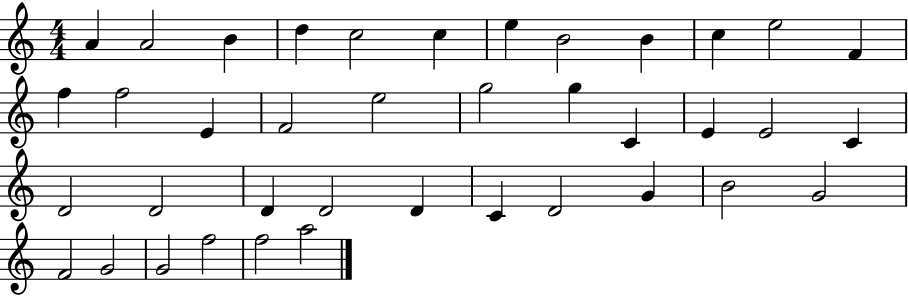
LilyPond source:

{
  \clef treble
  \numericTimeSignature
  \time 4/4
  \key c \major
  a'4 a'2 b'4 | d''4 c''2 c''4 | e''4 b'2 b'4 | c''4 e''2 f'4 | \break f''4 f''2 e'4 | f'2 e''2 | g''2 g''4 c'4 | e'4 e'2 c'4 | \break d'2 d'2 | d'4 d'2 d'4 | c'4 d'2 g'4 | b'2 g'2 | \break f'2 g'2 | g'2 f''2 | f''2 a''2 | \bar "|."
}